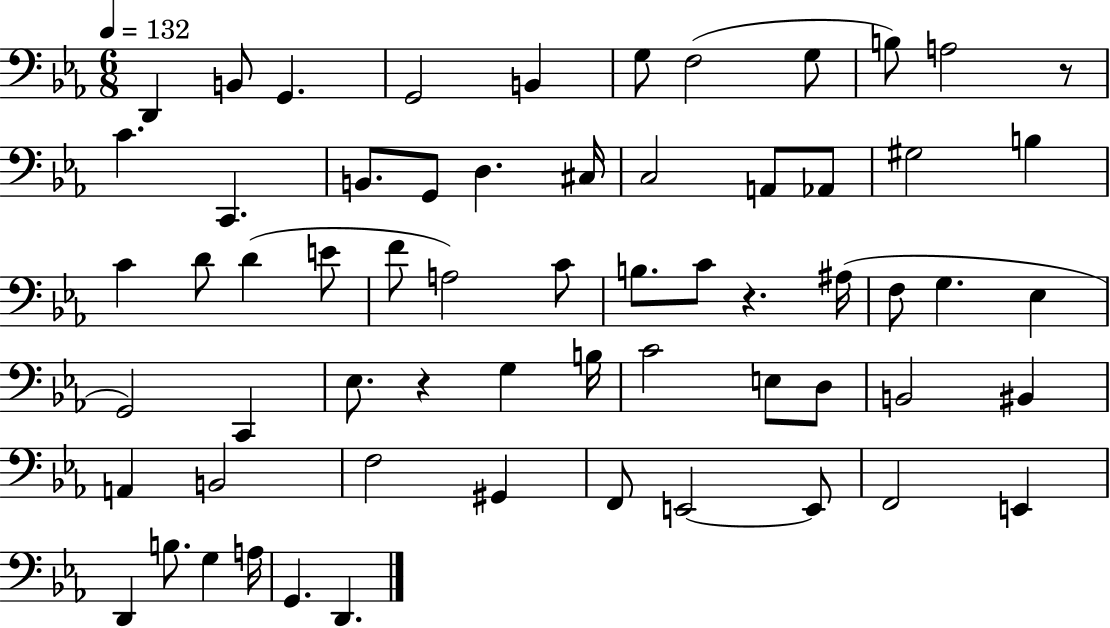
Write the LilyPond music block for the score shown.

{
  \clef bass
  \numericTimeSignature
  \time 6/8
  \key ees \major
  \tempo 4 = 132
  d,4 b,8 g,4. | g,2 b,4 | g8 f2( g8 | b8) a2 r8 | \break c'4. c,4. | b,8. g,8 d4. cis16 | c2 a,8 aes,8 | gis2 b4 | \break c'4 d'8 d'4( e'8 | f'8 a2) c'8 | b8. c'8 r4. ais16( | f8 g4. ees4 | \break g,2) c,4 | ees8. r4 g4 b16 | c'2 e8 d8 | b,2 bis,4 | \break a,4 b,2 | f2 gis,4 | f,8 e,2~ e,8 | f,2 e,4 | \break d,4 b8. g4 a16 | g,4. d,4. | \bar "|."
}